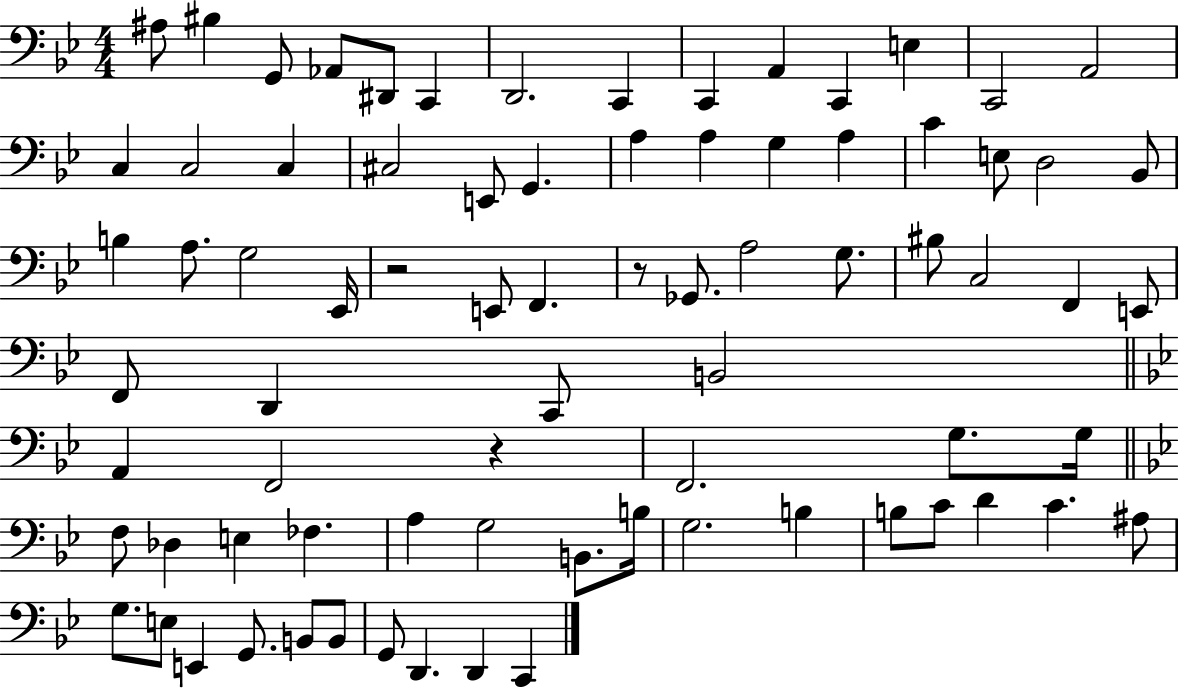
A#3/e B#3/q G2/e Ab2/e D#2/e C2/q D2/h. C2/q C2/q A2/q C2/q E3/q C2/h A2/h C3/q C3/h C3/q C#3/h E2/e G2/q. A3/q A3/q G3/q A3/q C4/q E3/e D3/h Bb2/e B3/q A3/e. G3/h Eb2/s R/h E2/e F2/q. R/e Gb2/e. A3/h G3/e. B#3/e C3/h F2/q E2/e F2/e D2/q C2/e B2/h A2/q F2/h R/q F2/h. G3/e. G3/s F3/e Db3/q E3/q Fb3/q. A3/q G3/h B2/e. B3/s G3/h. B3/q B3/e C4/e D4/q C4/q. A#3/e G3/e. E3/e E2/q G2/e. B2/e B2/e G2/e D2/q. D2/q C2/q